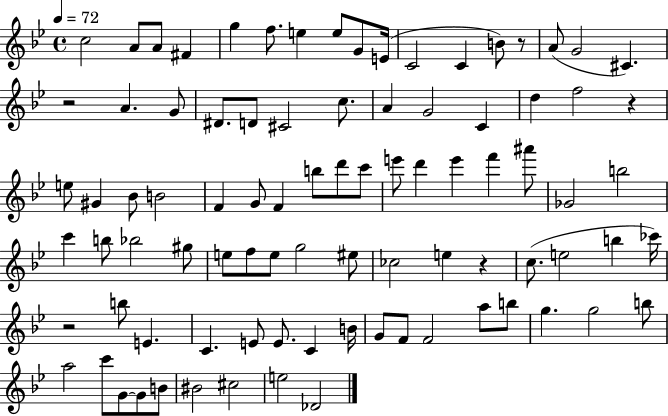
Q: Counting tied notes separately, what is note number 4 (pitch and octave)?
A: F#4